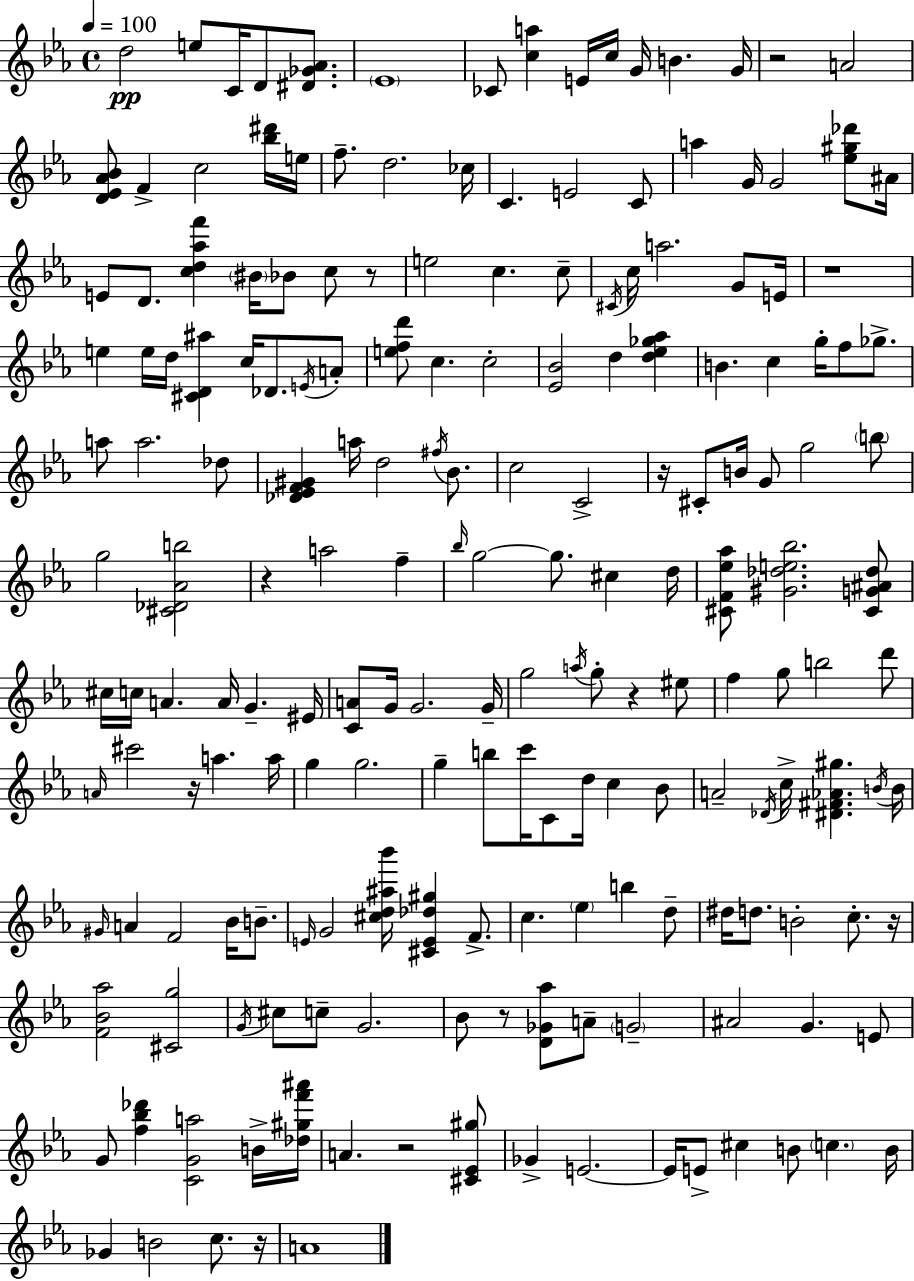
{
  \clef treble
  \time 4/4
  \defaultTimeSignature
  \key ees \major
  \tempo 4 = 100
  d''2\pp e''8 c'16 d'8 <dis' ges' aes'>8. | \parenthesize ees'1 | ces'8 <c'' a''>4 e'16 c''16 g'16 b'4. g'16 | r2 a'2 | \break <d' ees' aes' bes'>8 f'4-> c''2 <bes'' dis'''>16 e''16 | f''8.-- d''2. ces''16 | c'4. e'2 c'8 | a''4 g'16 g'2 <ees'' gis'' des'''>8 ais'16 | \break e'8 d'8. <c'' d'' aes'' f'''>4 \parenthesize bis'16 bes'8 c''8 r8 | e''2 c''4. c''8-- | \acciaccatura { cis'16 } c''16 a''2. g'8 e'16 | r1 | \break e''4 e''16 d''16 <cis' d' ais''>4 c''16 des'8. \acciaccatura { e'16 } a'8-. | <e'' f'' d'''>8 c''4. c''2-. | <ees' bes'>2 d''4 <d'' ees'' ges'' aes''>4 | b'4. c''4 g''16-. f''8 ges''8.-> | \break a''8 a''2. des''8 | <des' ees' f' gis'>4 a''16 d''2 \acciaccatura { fis''16 } bes'8. | c''2 c'2-> | r16 cis'8-. b'16 g'8 g''2 \parenthesize b''8 | \break g''2 <cis' des' aes' b''>2 | r4 a''2 f''4-- | \grace { bes''16 } g''2~ g''8. cis''4 d''16 | <cis' f' ees'' aes''>8 <gis' des'' e'' bes''>2. <cis' g' ais' des''>8 | \break cis''16 c''16 a'4. a'16 g'4.-- eis'16 | <c' a'>8 g'16 g'2. g'16-- | g''2 \acciaccatura { a''16 } g''8-. r4 eis''8 | f''4 g''8 b''2 d'''8 | \break \grace { a'16 } cis'''2 r16 a''4. a''16 | g''4 g''2. | g''4-- b''8 c'''16 c'8 d''16 c''4 bes'8 | a'2-- \acciaccatura { des'16 } c''16-> <dis' fis' aes' gis''>4. \acciaccatura { b'16 } b'16 | \break \grace { gis'16 } a'4 f'2 bes'16 b'8.-- | \grace { e'16 } g'2 <cis'' d'' ais'' bes'''>16 <cis' e' des'' gis''>4 f'8.-> | c''4. \parenthesize ees''4 b''4 d''8-- | dis''16 d''8. b'2-. c''8.-. r16 | \break <f' bes' aes''>2 <cis' g''>2 | \acciaccatura { g'16 } cis''8 c''8-- g'2. | bes'8 r8 <d' ges' aes''>8 a'8-- \parenthesize g'2-- | ais'2 g'4. e'8 | \break g'8 <f'' bes'' des'''>4 <c' g' a''>2 b'16-> <des'' gis'' f''' ais'''>16 | a'4. r2 <cis' ees' gis''>8 | ges'4-> e'2.~ | e'16 e'8-> cis''4 b'8 \parenthesize c''4. b'16 | \break ges'4 b'2 c''8. r16 | a'1 | \bar "|."
}